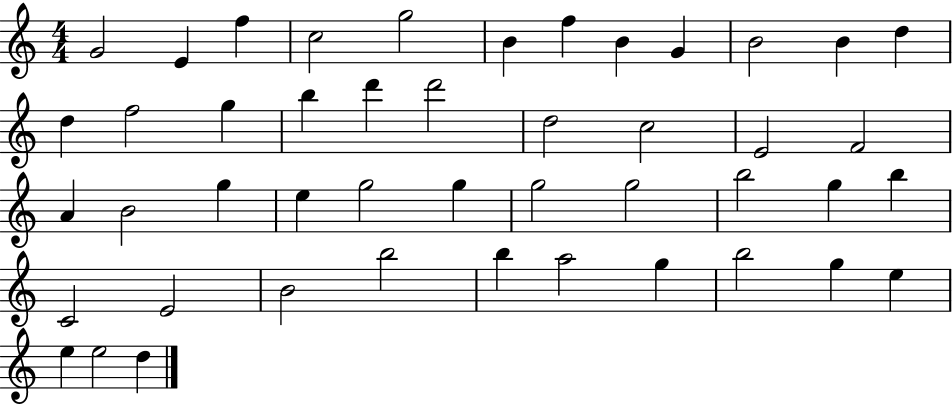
X:1
T:
M:4/4
L:1/8
K:C
G4 E2 f2 | c4 g4 | B2 f2 B2 G2 | B4 B2 d2 |
d2 f4 g2 | b2 d'2 d'4 | d4 c4 | E4 F4 |
A2 B4 g2 | e2 g4 g2 | g4 g4 | b4 g2 b2 |
C4 E4 | B4 b4 | b2 a4 g2 | b4 g2 e2 |
e2 e4 d2 |]